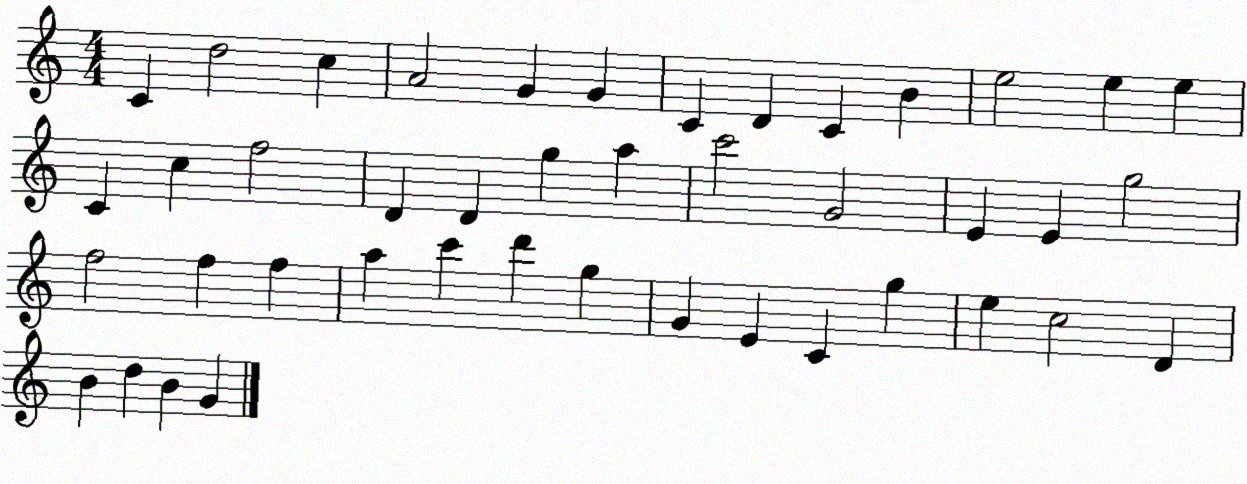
X:1
T:
M:4/4
L:1/8
K:C
C2 d4 c2 | A4 G2 G2 | C2 D2 C2 B2 | e4 e2 e2 |
C2 c2 f4 | D2 D2 g2 a2 | c'4 G4 | E2 E2 g4 |
f4 f2 f2 | a2 c'2 d'2 g2 | G2 E2 C2 g2 | e2 c4 D2 |
B2 d2 B2 G2 |]